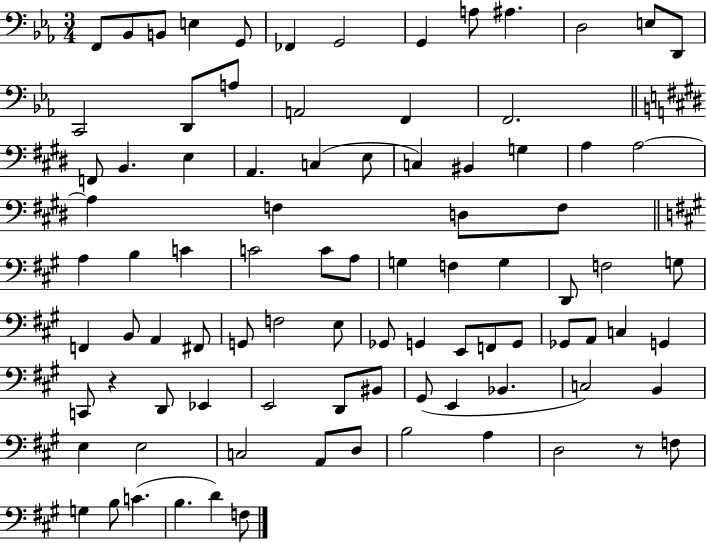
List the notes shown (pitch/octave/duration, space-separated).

F2/e Bb2/e B2/e E3/q G2/e Fb2/q G2/h G2/q A3/e A#3/q. D3/h E3/e D2/e C2/h D2/e A3/e A2/h F2/q F2/h. F2/e B2/q. E3/q A2/q. C3/q E3/e C3/q B#2/q G3/q A3/q A3/h A3/q F3/q D3/e F3/e A3/q B3/q C4/q C4/h C4/e A3/e G3/q F3/q G3/q D2/e F3/h G3/e F2/q B2/e A2/q F#2/e G2/e F3/h E3/e Gb2/e G2/q E2/e F2/e G2/e Gb2/e A2/e C3/q G2/q C2/e R/q D2/e Eb2/q E2/h D2/e B#2/e G#2/e E2/q Bb2/q. C3/h B2/q E3/q E3/h C3/h A2/e D3/e B3/h A3/q D3/h R/e F3/e G3/q B3/e C4/q. B3/q. D4/q F3/e